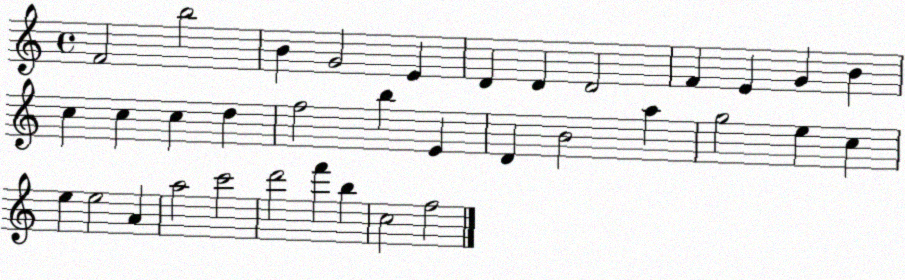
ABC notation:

X:1
T:
M:C
L:1/8
K:C
F4 b4 | B2 G4 E2 | D2 D2 D4 | F2 E2 G2 B2 |
c2 c2 c2 d2 | f4 b2 E2 | D2 B4 a2 | g4 e2 c2 |
e2 e4 A2 | a4 c'4 | d'4 f'2 b2 | c4 f4 |]